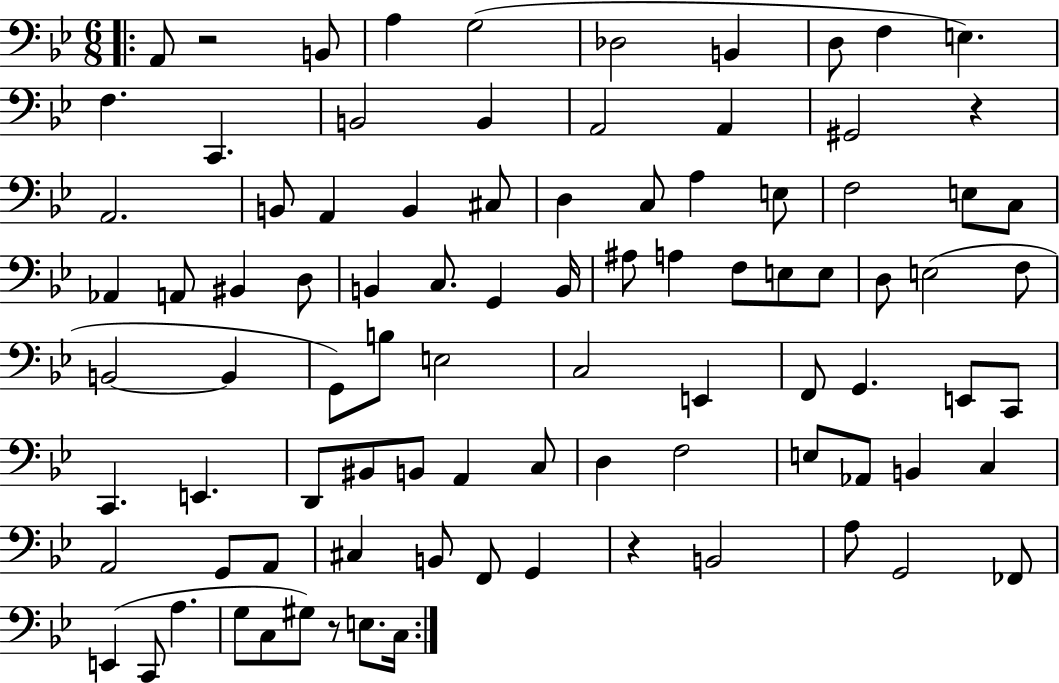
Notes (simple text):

A2/e R/h B2/e A3/q G3/h Db3/h B2/q D3/e F3/q E3/q. F3/q. C2/q. B2/h B2/q A2/h A2/q G#2/h R/q A2/h. B2/e A2/q B2/q C#3/e D3/q C3/e A3/q E3/e F3/h E3/e C3/e Ab2/q A2/e B#2/q D3/e B2/q C3/e. G2/q B2/s A#3/e A3/q F3/e E3/e E3/e D3/e E3/h F3/e B2/h B2/q G2/e B3/e E3/h C3/h E2/q F2/e G2/q. E2/e C2/e C2/q. E2/q. D2/e B#2/e B2/e A2/q C3/e D3/q F3/h E3/e Ab2/e B2/q C3/q A2/h G2/e A2/e C#3/q B2/e F2/e G2/q R/q B2/h A3/e G2/h Fb2/e E2/q C2/e A3/q. G3/e C3/e G#3/e R/e E3/e. C3/s